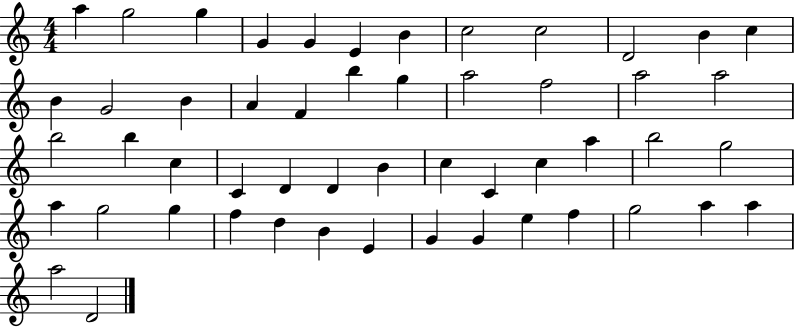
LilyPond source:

{
  \clef treble
  \numericTimeSignature
  \time 4/4
  \key c \major
  a''4 g''2 g''4 | g'4 g'4 e'4 b'4 | c''2 c''2 | d'2 b'4 c''4 | \break b'4 g'2 b'4 | a'4 f'4 b''4 g''4 | a''2 f''2 | a''2 a''2 | \break b''2 b''4 c''4 | c'4 d'4 d'4 b'4 | c''4 c'4 c''4 a''4 | b''2 g''2 | \break a''4 g''2 g''4 | f''4 d''4 b'4 e'4 | g'4 g'4 e''4 f''4 | g''2 a''4 a''4 | \break a''2 d'2 | \bar "|."
}